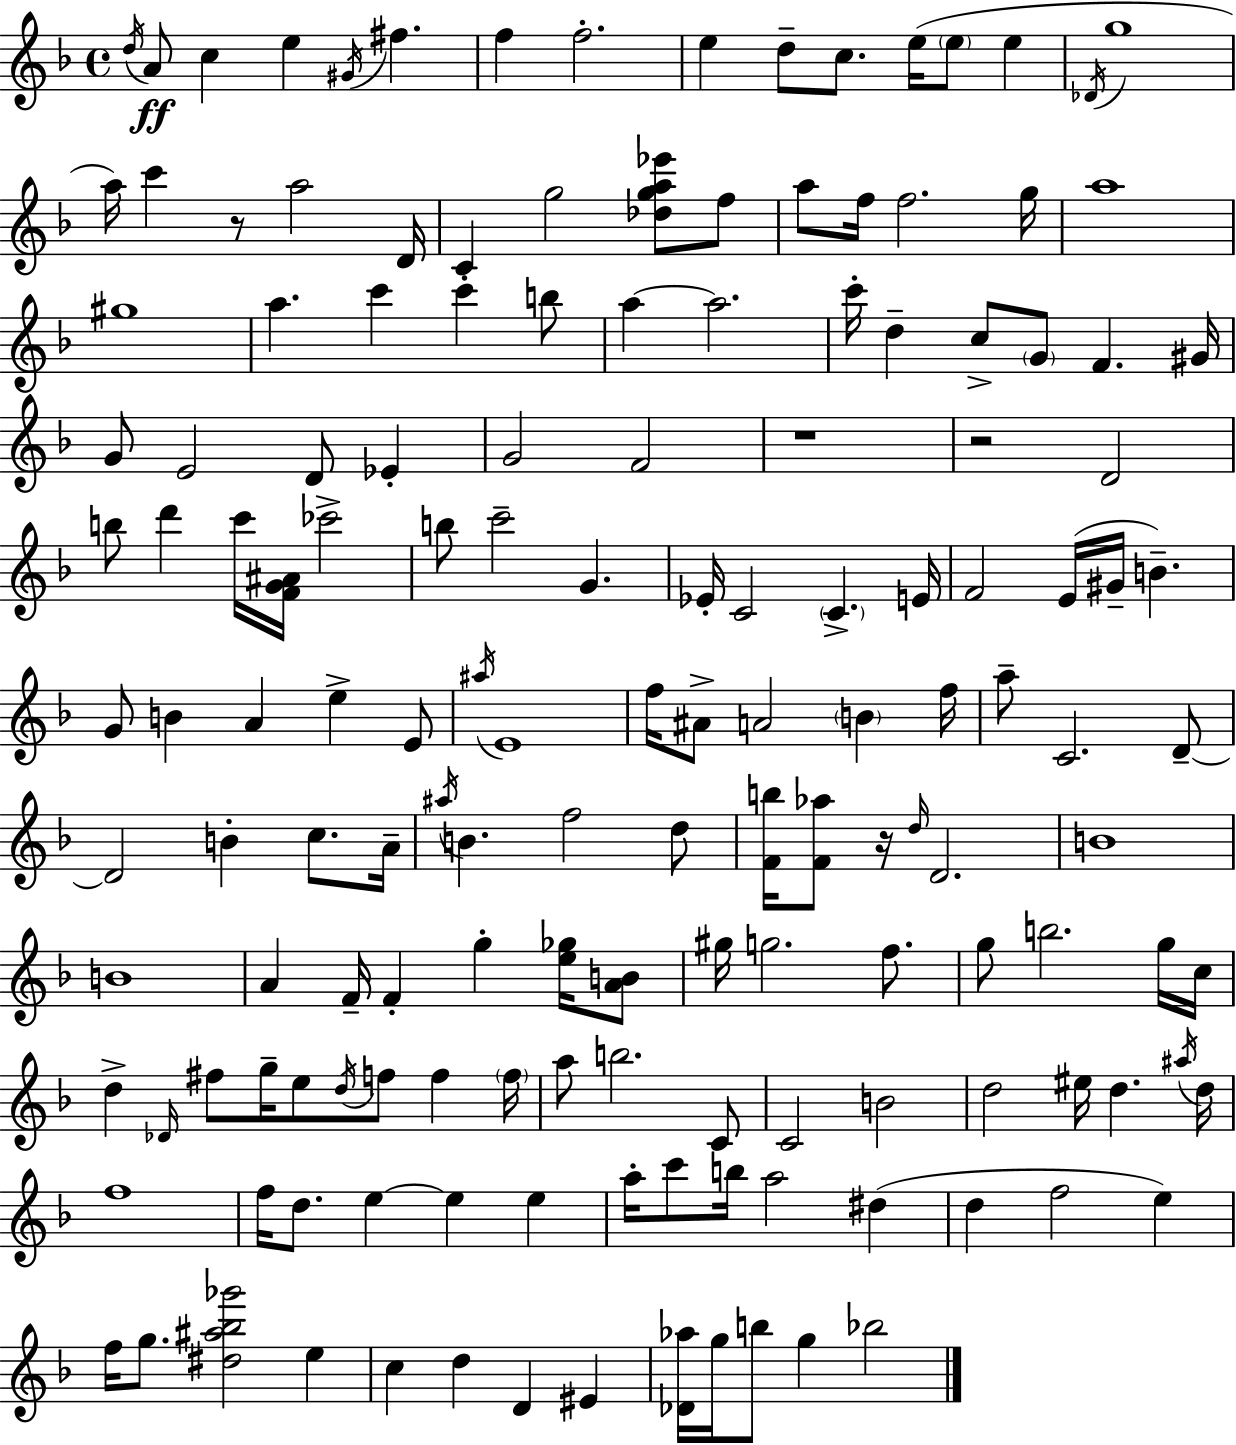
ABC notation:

X:1
T:
M:C
L:1/8
K:F
{/d/2} !ff!A c2 e2 {/^G/2} ^f3 | f2 .f6 | e2 !tenuto!d c3/2 (e/2 e e2 | {/_D/2} g8 |
a/2) c'2 z a4 D/2 | C2 g4 [_dga_e'] f | a f/2 f6 g/2 | a8 |
^g8 | a3 c'2 .c'2 =b | a2- a6 | .c'/2 !tenuto!d2 !accent!c G F3 ^G/2 |
G E4 D ._E2 | G4 F4 | z8 | z4 D4 |
=b d'2 c'/2 [FG^A]/2 !accent!_c'4 | =b !tenuto!c'4 G3 | ._E/2 C4 !accent!C3 =E/2 | F4 (E/2 !tenuto!^G/2 !tenuto!=B3) |
G =B2 A2 !accent!e2 E | {/^a/2} E8 | f/2 !accent!^A =A4 =B2 f/2 | !tenuto!a C6 !tenuto!D- |
D4 .=B2 c3/2 !tenuto!A/2 | {/^a/2} =B3 f4 d | [F=b]/2 [F_a] z/2 {d/2} D6 | =B8 |
=B8 | A2 !tenuto!F/2 .F2 .g2 [e_g]/2 [A=B] | ^g/2 =g6 f3/2 | g =b6 g/2 c/2 |
!accent!d2 {_D/2} ^f !tenuto!g/2 e {/=d/2} =f =f2 =f/2 | a =b6 C | C4 =B4 | d4 ^e/2 d3 {/^a/2} d/2 |
f8 | f/2 d3/2 e2- e2 e2 | .a/2 c' =b/2 a4 (^d2 | d2 f4 e2) |
f/2 g3/2 [^d^ab_g']4 e2 | c2 d2 D2 ^E2 | [_D_a]/2 g/2 =b g2 _b4 |]